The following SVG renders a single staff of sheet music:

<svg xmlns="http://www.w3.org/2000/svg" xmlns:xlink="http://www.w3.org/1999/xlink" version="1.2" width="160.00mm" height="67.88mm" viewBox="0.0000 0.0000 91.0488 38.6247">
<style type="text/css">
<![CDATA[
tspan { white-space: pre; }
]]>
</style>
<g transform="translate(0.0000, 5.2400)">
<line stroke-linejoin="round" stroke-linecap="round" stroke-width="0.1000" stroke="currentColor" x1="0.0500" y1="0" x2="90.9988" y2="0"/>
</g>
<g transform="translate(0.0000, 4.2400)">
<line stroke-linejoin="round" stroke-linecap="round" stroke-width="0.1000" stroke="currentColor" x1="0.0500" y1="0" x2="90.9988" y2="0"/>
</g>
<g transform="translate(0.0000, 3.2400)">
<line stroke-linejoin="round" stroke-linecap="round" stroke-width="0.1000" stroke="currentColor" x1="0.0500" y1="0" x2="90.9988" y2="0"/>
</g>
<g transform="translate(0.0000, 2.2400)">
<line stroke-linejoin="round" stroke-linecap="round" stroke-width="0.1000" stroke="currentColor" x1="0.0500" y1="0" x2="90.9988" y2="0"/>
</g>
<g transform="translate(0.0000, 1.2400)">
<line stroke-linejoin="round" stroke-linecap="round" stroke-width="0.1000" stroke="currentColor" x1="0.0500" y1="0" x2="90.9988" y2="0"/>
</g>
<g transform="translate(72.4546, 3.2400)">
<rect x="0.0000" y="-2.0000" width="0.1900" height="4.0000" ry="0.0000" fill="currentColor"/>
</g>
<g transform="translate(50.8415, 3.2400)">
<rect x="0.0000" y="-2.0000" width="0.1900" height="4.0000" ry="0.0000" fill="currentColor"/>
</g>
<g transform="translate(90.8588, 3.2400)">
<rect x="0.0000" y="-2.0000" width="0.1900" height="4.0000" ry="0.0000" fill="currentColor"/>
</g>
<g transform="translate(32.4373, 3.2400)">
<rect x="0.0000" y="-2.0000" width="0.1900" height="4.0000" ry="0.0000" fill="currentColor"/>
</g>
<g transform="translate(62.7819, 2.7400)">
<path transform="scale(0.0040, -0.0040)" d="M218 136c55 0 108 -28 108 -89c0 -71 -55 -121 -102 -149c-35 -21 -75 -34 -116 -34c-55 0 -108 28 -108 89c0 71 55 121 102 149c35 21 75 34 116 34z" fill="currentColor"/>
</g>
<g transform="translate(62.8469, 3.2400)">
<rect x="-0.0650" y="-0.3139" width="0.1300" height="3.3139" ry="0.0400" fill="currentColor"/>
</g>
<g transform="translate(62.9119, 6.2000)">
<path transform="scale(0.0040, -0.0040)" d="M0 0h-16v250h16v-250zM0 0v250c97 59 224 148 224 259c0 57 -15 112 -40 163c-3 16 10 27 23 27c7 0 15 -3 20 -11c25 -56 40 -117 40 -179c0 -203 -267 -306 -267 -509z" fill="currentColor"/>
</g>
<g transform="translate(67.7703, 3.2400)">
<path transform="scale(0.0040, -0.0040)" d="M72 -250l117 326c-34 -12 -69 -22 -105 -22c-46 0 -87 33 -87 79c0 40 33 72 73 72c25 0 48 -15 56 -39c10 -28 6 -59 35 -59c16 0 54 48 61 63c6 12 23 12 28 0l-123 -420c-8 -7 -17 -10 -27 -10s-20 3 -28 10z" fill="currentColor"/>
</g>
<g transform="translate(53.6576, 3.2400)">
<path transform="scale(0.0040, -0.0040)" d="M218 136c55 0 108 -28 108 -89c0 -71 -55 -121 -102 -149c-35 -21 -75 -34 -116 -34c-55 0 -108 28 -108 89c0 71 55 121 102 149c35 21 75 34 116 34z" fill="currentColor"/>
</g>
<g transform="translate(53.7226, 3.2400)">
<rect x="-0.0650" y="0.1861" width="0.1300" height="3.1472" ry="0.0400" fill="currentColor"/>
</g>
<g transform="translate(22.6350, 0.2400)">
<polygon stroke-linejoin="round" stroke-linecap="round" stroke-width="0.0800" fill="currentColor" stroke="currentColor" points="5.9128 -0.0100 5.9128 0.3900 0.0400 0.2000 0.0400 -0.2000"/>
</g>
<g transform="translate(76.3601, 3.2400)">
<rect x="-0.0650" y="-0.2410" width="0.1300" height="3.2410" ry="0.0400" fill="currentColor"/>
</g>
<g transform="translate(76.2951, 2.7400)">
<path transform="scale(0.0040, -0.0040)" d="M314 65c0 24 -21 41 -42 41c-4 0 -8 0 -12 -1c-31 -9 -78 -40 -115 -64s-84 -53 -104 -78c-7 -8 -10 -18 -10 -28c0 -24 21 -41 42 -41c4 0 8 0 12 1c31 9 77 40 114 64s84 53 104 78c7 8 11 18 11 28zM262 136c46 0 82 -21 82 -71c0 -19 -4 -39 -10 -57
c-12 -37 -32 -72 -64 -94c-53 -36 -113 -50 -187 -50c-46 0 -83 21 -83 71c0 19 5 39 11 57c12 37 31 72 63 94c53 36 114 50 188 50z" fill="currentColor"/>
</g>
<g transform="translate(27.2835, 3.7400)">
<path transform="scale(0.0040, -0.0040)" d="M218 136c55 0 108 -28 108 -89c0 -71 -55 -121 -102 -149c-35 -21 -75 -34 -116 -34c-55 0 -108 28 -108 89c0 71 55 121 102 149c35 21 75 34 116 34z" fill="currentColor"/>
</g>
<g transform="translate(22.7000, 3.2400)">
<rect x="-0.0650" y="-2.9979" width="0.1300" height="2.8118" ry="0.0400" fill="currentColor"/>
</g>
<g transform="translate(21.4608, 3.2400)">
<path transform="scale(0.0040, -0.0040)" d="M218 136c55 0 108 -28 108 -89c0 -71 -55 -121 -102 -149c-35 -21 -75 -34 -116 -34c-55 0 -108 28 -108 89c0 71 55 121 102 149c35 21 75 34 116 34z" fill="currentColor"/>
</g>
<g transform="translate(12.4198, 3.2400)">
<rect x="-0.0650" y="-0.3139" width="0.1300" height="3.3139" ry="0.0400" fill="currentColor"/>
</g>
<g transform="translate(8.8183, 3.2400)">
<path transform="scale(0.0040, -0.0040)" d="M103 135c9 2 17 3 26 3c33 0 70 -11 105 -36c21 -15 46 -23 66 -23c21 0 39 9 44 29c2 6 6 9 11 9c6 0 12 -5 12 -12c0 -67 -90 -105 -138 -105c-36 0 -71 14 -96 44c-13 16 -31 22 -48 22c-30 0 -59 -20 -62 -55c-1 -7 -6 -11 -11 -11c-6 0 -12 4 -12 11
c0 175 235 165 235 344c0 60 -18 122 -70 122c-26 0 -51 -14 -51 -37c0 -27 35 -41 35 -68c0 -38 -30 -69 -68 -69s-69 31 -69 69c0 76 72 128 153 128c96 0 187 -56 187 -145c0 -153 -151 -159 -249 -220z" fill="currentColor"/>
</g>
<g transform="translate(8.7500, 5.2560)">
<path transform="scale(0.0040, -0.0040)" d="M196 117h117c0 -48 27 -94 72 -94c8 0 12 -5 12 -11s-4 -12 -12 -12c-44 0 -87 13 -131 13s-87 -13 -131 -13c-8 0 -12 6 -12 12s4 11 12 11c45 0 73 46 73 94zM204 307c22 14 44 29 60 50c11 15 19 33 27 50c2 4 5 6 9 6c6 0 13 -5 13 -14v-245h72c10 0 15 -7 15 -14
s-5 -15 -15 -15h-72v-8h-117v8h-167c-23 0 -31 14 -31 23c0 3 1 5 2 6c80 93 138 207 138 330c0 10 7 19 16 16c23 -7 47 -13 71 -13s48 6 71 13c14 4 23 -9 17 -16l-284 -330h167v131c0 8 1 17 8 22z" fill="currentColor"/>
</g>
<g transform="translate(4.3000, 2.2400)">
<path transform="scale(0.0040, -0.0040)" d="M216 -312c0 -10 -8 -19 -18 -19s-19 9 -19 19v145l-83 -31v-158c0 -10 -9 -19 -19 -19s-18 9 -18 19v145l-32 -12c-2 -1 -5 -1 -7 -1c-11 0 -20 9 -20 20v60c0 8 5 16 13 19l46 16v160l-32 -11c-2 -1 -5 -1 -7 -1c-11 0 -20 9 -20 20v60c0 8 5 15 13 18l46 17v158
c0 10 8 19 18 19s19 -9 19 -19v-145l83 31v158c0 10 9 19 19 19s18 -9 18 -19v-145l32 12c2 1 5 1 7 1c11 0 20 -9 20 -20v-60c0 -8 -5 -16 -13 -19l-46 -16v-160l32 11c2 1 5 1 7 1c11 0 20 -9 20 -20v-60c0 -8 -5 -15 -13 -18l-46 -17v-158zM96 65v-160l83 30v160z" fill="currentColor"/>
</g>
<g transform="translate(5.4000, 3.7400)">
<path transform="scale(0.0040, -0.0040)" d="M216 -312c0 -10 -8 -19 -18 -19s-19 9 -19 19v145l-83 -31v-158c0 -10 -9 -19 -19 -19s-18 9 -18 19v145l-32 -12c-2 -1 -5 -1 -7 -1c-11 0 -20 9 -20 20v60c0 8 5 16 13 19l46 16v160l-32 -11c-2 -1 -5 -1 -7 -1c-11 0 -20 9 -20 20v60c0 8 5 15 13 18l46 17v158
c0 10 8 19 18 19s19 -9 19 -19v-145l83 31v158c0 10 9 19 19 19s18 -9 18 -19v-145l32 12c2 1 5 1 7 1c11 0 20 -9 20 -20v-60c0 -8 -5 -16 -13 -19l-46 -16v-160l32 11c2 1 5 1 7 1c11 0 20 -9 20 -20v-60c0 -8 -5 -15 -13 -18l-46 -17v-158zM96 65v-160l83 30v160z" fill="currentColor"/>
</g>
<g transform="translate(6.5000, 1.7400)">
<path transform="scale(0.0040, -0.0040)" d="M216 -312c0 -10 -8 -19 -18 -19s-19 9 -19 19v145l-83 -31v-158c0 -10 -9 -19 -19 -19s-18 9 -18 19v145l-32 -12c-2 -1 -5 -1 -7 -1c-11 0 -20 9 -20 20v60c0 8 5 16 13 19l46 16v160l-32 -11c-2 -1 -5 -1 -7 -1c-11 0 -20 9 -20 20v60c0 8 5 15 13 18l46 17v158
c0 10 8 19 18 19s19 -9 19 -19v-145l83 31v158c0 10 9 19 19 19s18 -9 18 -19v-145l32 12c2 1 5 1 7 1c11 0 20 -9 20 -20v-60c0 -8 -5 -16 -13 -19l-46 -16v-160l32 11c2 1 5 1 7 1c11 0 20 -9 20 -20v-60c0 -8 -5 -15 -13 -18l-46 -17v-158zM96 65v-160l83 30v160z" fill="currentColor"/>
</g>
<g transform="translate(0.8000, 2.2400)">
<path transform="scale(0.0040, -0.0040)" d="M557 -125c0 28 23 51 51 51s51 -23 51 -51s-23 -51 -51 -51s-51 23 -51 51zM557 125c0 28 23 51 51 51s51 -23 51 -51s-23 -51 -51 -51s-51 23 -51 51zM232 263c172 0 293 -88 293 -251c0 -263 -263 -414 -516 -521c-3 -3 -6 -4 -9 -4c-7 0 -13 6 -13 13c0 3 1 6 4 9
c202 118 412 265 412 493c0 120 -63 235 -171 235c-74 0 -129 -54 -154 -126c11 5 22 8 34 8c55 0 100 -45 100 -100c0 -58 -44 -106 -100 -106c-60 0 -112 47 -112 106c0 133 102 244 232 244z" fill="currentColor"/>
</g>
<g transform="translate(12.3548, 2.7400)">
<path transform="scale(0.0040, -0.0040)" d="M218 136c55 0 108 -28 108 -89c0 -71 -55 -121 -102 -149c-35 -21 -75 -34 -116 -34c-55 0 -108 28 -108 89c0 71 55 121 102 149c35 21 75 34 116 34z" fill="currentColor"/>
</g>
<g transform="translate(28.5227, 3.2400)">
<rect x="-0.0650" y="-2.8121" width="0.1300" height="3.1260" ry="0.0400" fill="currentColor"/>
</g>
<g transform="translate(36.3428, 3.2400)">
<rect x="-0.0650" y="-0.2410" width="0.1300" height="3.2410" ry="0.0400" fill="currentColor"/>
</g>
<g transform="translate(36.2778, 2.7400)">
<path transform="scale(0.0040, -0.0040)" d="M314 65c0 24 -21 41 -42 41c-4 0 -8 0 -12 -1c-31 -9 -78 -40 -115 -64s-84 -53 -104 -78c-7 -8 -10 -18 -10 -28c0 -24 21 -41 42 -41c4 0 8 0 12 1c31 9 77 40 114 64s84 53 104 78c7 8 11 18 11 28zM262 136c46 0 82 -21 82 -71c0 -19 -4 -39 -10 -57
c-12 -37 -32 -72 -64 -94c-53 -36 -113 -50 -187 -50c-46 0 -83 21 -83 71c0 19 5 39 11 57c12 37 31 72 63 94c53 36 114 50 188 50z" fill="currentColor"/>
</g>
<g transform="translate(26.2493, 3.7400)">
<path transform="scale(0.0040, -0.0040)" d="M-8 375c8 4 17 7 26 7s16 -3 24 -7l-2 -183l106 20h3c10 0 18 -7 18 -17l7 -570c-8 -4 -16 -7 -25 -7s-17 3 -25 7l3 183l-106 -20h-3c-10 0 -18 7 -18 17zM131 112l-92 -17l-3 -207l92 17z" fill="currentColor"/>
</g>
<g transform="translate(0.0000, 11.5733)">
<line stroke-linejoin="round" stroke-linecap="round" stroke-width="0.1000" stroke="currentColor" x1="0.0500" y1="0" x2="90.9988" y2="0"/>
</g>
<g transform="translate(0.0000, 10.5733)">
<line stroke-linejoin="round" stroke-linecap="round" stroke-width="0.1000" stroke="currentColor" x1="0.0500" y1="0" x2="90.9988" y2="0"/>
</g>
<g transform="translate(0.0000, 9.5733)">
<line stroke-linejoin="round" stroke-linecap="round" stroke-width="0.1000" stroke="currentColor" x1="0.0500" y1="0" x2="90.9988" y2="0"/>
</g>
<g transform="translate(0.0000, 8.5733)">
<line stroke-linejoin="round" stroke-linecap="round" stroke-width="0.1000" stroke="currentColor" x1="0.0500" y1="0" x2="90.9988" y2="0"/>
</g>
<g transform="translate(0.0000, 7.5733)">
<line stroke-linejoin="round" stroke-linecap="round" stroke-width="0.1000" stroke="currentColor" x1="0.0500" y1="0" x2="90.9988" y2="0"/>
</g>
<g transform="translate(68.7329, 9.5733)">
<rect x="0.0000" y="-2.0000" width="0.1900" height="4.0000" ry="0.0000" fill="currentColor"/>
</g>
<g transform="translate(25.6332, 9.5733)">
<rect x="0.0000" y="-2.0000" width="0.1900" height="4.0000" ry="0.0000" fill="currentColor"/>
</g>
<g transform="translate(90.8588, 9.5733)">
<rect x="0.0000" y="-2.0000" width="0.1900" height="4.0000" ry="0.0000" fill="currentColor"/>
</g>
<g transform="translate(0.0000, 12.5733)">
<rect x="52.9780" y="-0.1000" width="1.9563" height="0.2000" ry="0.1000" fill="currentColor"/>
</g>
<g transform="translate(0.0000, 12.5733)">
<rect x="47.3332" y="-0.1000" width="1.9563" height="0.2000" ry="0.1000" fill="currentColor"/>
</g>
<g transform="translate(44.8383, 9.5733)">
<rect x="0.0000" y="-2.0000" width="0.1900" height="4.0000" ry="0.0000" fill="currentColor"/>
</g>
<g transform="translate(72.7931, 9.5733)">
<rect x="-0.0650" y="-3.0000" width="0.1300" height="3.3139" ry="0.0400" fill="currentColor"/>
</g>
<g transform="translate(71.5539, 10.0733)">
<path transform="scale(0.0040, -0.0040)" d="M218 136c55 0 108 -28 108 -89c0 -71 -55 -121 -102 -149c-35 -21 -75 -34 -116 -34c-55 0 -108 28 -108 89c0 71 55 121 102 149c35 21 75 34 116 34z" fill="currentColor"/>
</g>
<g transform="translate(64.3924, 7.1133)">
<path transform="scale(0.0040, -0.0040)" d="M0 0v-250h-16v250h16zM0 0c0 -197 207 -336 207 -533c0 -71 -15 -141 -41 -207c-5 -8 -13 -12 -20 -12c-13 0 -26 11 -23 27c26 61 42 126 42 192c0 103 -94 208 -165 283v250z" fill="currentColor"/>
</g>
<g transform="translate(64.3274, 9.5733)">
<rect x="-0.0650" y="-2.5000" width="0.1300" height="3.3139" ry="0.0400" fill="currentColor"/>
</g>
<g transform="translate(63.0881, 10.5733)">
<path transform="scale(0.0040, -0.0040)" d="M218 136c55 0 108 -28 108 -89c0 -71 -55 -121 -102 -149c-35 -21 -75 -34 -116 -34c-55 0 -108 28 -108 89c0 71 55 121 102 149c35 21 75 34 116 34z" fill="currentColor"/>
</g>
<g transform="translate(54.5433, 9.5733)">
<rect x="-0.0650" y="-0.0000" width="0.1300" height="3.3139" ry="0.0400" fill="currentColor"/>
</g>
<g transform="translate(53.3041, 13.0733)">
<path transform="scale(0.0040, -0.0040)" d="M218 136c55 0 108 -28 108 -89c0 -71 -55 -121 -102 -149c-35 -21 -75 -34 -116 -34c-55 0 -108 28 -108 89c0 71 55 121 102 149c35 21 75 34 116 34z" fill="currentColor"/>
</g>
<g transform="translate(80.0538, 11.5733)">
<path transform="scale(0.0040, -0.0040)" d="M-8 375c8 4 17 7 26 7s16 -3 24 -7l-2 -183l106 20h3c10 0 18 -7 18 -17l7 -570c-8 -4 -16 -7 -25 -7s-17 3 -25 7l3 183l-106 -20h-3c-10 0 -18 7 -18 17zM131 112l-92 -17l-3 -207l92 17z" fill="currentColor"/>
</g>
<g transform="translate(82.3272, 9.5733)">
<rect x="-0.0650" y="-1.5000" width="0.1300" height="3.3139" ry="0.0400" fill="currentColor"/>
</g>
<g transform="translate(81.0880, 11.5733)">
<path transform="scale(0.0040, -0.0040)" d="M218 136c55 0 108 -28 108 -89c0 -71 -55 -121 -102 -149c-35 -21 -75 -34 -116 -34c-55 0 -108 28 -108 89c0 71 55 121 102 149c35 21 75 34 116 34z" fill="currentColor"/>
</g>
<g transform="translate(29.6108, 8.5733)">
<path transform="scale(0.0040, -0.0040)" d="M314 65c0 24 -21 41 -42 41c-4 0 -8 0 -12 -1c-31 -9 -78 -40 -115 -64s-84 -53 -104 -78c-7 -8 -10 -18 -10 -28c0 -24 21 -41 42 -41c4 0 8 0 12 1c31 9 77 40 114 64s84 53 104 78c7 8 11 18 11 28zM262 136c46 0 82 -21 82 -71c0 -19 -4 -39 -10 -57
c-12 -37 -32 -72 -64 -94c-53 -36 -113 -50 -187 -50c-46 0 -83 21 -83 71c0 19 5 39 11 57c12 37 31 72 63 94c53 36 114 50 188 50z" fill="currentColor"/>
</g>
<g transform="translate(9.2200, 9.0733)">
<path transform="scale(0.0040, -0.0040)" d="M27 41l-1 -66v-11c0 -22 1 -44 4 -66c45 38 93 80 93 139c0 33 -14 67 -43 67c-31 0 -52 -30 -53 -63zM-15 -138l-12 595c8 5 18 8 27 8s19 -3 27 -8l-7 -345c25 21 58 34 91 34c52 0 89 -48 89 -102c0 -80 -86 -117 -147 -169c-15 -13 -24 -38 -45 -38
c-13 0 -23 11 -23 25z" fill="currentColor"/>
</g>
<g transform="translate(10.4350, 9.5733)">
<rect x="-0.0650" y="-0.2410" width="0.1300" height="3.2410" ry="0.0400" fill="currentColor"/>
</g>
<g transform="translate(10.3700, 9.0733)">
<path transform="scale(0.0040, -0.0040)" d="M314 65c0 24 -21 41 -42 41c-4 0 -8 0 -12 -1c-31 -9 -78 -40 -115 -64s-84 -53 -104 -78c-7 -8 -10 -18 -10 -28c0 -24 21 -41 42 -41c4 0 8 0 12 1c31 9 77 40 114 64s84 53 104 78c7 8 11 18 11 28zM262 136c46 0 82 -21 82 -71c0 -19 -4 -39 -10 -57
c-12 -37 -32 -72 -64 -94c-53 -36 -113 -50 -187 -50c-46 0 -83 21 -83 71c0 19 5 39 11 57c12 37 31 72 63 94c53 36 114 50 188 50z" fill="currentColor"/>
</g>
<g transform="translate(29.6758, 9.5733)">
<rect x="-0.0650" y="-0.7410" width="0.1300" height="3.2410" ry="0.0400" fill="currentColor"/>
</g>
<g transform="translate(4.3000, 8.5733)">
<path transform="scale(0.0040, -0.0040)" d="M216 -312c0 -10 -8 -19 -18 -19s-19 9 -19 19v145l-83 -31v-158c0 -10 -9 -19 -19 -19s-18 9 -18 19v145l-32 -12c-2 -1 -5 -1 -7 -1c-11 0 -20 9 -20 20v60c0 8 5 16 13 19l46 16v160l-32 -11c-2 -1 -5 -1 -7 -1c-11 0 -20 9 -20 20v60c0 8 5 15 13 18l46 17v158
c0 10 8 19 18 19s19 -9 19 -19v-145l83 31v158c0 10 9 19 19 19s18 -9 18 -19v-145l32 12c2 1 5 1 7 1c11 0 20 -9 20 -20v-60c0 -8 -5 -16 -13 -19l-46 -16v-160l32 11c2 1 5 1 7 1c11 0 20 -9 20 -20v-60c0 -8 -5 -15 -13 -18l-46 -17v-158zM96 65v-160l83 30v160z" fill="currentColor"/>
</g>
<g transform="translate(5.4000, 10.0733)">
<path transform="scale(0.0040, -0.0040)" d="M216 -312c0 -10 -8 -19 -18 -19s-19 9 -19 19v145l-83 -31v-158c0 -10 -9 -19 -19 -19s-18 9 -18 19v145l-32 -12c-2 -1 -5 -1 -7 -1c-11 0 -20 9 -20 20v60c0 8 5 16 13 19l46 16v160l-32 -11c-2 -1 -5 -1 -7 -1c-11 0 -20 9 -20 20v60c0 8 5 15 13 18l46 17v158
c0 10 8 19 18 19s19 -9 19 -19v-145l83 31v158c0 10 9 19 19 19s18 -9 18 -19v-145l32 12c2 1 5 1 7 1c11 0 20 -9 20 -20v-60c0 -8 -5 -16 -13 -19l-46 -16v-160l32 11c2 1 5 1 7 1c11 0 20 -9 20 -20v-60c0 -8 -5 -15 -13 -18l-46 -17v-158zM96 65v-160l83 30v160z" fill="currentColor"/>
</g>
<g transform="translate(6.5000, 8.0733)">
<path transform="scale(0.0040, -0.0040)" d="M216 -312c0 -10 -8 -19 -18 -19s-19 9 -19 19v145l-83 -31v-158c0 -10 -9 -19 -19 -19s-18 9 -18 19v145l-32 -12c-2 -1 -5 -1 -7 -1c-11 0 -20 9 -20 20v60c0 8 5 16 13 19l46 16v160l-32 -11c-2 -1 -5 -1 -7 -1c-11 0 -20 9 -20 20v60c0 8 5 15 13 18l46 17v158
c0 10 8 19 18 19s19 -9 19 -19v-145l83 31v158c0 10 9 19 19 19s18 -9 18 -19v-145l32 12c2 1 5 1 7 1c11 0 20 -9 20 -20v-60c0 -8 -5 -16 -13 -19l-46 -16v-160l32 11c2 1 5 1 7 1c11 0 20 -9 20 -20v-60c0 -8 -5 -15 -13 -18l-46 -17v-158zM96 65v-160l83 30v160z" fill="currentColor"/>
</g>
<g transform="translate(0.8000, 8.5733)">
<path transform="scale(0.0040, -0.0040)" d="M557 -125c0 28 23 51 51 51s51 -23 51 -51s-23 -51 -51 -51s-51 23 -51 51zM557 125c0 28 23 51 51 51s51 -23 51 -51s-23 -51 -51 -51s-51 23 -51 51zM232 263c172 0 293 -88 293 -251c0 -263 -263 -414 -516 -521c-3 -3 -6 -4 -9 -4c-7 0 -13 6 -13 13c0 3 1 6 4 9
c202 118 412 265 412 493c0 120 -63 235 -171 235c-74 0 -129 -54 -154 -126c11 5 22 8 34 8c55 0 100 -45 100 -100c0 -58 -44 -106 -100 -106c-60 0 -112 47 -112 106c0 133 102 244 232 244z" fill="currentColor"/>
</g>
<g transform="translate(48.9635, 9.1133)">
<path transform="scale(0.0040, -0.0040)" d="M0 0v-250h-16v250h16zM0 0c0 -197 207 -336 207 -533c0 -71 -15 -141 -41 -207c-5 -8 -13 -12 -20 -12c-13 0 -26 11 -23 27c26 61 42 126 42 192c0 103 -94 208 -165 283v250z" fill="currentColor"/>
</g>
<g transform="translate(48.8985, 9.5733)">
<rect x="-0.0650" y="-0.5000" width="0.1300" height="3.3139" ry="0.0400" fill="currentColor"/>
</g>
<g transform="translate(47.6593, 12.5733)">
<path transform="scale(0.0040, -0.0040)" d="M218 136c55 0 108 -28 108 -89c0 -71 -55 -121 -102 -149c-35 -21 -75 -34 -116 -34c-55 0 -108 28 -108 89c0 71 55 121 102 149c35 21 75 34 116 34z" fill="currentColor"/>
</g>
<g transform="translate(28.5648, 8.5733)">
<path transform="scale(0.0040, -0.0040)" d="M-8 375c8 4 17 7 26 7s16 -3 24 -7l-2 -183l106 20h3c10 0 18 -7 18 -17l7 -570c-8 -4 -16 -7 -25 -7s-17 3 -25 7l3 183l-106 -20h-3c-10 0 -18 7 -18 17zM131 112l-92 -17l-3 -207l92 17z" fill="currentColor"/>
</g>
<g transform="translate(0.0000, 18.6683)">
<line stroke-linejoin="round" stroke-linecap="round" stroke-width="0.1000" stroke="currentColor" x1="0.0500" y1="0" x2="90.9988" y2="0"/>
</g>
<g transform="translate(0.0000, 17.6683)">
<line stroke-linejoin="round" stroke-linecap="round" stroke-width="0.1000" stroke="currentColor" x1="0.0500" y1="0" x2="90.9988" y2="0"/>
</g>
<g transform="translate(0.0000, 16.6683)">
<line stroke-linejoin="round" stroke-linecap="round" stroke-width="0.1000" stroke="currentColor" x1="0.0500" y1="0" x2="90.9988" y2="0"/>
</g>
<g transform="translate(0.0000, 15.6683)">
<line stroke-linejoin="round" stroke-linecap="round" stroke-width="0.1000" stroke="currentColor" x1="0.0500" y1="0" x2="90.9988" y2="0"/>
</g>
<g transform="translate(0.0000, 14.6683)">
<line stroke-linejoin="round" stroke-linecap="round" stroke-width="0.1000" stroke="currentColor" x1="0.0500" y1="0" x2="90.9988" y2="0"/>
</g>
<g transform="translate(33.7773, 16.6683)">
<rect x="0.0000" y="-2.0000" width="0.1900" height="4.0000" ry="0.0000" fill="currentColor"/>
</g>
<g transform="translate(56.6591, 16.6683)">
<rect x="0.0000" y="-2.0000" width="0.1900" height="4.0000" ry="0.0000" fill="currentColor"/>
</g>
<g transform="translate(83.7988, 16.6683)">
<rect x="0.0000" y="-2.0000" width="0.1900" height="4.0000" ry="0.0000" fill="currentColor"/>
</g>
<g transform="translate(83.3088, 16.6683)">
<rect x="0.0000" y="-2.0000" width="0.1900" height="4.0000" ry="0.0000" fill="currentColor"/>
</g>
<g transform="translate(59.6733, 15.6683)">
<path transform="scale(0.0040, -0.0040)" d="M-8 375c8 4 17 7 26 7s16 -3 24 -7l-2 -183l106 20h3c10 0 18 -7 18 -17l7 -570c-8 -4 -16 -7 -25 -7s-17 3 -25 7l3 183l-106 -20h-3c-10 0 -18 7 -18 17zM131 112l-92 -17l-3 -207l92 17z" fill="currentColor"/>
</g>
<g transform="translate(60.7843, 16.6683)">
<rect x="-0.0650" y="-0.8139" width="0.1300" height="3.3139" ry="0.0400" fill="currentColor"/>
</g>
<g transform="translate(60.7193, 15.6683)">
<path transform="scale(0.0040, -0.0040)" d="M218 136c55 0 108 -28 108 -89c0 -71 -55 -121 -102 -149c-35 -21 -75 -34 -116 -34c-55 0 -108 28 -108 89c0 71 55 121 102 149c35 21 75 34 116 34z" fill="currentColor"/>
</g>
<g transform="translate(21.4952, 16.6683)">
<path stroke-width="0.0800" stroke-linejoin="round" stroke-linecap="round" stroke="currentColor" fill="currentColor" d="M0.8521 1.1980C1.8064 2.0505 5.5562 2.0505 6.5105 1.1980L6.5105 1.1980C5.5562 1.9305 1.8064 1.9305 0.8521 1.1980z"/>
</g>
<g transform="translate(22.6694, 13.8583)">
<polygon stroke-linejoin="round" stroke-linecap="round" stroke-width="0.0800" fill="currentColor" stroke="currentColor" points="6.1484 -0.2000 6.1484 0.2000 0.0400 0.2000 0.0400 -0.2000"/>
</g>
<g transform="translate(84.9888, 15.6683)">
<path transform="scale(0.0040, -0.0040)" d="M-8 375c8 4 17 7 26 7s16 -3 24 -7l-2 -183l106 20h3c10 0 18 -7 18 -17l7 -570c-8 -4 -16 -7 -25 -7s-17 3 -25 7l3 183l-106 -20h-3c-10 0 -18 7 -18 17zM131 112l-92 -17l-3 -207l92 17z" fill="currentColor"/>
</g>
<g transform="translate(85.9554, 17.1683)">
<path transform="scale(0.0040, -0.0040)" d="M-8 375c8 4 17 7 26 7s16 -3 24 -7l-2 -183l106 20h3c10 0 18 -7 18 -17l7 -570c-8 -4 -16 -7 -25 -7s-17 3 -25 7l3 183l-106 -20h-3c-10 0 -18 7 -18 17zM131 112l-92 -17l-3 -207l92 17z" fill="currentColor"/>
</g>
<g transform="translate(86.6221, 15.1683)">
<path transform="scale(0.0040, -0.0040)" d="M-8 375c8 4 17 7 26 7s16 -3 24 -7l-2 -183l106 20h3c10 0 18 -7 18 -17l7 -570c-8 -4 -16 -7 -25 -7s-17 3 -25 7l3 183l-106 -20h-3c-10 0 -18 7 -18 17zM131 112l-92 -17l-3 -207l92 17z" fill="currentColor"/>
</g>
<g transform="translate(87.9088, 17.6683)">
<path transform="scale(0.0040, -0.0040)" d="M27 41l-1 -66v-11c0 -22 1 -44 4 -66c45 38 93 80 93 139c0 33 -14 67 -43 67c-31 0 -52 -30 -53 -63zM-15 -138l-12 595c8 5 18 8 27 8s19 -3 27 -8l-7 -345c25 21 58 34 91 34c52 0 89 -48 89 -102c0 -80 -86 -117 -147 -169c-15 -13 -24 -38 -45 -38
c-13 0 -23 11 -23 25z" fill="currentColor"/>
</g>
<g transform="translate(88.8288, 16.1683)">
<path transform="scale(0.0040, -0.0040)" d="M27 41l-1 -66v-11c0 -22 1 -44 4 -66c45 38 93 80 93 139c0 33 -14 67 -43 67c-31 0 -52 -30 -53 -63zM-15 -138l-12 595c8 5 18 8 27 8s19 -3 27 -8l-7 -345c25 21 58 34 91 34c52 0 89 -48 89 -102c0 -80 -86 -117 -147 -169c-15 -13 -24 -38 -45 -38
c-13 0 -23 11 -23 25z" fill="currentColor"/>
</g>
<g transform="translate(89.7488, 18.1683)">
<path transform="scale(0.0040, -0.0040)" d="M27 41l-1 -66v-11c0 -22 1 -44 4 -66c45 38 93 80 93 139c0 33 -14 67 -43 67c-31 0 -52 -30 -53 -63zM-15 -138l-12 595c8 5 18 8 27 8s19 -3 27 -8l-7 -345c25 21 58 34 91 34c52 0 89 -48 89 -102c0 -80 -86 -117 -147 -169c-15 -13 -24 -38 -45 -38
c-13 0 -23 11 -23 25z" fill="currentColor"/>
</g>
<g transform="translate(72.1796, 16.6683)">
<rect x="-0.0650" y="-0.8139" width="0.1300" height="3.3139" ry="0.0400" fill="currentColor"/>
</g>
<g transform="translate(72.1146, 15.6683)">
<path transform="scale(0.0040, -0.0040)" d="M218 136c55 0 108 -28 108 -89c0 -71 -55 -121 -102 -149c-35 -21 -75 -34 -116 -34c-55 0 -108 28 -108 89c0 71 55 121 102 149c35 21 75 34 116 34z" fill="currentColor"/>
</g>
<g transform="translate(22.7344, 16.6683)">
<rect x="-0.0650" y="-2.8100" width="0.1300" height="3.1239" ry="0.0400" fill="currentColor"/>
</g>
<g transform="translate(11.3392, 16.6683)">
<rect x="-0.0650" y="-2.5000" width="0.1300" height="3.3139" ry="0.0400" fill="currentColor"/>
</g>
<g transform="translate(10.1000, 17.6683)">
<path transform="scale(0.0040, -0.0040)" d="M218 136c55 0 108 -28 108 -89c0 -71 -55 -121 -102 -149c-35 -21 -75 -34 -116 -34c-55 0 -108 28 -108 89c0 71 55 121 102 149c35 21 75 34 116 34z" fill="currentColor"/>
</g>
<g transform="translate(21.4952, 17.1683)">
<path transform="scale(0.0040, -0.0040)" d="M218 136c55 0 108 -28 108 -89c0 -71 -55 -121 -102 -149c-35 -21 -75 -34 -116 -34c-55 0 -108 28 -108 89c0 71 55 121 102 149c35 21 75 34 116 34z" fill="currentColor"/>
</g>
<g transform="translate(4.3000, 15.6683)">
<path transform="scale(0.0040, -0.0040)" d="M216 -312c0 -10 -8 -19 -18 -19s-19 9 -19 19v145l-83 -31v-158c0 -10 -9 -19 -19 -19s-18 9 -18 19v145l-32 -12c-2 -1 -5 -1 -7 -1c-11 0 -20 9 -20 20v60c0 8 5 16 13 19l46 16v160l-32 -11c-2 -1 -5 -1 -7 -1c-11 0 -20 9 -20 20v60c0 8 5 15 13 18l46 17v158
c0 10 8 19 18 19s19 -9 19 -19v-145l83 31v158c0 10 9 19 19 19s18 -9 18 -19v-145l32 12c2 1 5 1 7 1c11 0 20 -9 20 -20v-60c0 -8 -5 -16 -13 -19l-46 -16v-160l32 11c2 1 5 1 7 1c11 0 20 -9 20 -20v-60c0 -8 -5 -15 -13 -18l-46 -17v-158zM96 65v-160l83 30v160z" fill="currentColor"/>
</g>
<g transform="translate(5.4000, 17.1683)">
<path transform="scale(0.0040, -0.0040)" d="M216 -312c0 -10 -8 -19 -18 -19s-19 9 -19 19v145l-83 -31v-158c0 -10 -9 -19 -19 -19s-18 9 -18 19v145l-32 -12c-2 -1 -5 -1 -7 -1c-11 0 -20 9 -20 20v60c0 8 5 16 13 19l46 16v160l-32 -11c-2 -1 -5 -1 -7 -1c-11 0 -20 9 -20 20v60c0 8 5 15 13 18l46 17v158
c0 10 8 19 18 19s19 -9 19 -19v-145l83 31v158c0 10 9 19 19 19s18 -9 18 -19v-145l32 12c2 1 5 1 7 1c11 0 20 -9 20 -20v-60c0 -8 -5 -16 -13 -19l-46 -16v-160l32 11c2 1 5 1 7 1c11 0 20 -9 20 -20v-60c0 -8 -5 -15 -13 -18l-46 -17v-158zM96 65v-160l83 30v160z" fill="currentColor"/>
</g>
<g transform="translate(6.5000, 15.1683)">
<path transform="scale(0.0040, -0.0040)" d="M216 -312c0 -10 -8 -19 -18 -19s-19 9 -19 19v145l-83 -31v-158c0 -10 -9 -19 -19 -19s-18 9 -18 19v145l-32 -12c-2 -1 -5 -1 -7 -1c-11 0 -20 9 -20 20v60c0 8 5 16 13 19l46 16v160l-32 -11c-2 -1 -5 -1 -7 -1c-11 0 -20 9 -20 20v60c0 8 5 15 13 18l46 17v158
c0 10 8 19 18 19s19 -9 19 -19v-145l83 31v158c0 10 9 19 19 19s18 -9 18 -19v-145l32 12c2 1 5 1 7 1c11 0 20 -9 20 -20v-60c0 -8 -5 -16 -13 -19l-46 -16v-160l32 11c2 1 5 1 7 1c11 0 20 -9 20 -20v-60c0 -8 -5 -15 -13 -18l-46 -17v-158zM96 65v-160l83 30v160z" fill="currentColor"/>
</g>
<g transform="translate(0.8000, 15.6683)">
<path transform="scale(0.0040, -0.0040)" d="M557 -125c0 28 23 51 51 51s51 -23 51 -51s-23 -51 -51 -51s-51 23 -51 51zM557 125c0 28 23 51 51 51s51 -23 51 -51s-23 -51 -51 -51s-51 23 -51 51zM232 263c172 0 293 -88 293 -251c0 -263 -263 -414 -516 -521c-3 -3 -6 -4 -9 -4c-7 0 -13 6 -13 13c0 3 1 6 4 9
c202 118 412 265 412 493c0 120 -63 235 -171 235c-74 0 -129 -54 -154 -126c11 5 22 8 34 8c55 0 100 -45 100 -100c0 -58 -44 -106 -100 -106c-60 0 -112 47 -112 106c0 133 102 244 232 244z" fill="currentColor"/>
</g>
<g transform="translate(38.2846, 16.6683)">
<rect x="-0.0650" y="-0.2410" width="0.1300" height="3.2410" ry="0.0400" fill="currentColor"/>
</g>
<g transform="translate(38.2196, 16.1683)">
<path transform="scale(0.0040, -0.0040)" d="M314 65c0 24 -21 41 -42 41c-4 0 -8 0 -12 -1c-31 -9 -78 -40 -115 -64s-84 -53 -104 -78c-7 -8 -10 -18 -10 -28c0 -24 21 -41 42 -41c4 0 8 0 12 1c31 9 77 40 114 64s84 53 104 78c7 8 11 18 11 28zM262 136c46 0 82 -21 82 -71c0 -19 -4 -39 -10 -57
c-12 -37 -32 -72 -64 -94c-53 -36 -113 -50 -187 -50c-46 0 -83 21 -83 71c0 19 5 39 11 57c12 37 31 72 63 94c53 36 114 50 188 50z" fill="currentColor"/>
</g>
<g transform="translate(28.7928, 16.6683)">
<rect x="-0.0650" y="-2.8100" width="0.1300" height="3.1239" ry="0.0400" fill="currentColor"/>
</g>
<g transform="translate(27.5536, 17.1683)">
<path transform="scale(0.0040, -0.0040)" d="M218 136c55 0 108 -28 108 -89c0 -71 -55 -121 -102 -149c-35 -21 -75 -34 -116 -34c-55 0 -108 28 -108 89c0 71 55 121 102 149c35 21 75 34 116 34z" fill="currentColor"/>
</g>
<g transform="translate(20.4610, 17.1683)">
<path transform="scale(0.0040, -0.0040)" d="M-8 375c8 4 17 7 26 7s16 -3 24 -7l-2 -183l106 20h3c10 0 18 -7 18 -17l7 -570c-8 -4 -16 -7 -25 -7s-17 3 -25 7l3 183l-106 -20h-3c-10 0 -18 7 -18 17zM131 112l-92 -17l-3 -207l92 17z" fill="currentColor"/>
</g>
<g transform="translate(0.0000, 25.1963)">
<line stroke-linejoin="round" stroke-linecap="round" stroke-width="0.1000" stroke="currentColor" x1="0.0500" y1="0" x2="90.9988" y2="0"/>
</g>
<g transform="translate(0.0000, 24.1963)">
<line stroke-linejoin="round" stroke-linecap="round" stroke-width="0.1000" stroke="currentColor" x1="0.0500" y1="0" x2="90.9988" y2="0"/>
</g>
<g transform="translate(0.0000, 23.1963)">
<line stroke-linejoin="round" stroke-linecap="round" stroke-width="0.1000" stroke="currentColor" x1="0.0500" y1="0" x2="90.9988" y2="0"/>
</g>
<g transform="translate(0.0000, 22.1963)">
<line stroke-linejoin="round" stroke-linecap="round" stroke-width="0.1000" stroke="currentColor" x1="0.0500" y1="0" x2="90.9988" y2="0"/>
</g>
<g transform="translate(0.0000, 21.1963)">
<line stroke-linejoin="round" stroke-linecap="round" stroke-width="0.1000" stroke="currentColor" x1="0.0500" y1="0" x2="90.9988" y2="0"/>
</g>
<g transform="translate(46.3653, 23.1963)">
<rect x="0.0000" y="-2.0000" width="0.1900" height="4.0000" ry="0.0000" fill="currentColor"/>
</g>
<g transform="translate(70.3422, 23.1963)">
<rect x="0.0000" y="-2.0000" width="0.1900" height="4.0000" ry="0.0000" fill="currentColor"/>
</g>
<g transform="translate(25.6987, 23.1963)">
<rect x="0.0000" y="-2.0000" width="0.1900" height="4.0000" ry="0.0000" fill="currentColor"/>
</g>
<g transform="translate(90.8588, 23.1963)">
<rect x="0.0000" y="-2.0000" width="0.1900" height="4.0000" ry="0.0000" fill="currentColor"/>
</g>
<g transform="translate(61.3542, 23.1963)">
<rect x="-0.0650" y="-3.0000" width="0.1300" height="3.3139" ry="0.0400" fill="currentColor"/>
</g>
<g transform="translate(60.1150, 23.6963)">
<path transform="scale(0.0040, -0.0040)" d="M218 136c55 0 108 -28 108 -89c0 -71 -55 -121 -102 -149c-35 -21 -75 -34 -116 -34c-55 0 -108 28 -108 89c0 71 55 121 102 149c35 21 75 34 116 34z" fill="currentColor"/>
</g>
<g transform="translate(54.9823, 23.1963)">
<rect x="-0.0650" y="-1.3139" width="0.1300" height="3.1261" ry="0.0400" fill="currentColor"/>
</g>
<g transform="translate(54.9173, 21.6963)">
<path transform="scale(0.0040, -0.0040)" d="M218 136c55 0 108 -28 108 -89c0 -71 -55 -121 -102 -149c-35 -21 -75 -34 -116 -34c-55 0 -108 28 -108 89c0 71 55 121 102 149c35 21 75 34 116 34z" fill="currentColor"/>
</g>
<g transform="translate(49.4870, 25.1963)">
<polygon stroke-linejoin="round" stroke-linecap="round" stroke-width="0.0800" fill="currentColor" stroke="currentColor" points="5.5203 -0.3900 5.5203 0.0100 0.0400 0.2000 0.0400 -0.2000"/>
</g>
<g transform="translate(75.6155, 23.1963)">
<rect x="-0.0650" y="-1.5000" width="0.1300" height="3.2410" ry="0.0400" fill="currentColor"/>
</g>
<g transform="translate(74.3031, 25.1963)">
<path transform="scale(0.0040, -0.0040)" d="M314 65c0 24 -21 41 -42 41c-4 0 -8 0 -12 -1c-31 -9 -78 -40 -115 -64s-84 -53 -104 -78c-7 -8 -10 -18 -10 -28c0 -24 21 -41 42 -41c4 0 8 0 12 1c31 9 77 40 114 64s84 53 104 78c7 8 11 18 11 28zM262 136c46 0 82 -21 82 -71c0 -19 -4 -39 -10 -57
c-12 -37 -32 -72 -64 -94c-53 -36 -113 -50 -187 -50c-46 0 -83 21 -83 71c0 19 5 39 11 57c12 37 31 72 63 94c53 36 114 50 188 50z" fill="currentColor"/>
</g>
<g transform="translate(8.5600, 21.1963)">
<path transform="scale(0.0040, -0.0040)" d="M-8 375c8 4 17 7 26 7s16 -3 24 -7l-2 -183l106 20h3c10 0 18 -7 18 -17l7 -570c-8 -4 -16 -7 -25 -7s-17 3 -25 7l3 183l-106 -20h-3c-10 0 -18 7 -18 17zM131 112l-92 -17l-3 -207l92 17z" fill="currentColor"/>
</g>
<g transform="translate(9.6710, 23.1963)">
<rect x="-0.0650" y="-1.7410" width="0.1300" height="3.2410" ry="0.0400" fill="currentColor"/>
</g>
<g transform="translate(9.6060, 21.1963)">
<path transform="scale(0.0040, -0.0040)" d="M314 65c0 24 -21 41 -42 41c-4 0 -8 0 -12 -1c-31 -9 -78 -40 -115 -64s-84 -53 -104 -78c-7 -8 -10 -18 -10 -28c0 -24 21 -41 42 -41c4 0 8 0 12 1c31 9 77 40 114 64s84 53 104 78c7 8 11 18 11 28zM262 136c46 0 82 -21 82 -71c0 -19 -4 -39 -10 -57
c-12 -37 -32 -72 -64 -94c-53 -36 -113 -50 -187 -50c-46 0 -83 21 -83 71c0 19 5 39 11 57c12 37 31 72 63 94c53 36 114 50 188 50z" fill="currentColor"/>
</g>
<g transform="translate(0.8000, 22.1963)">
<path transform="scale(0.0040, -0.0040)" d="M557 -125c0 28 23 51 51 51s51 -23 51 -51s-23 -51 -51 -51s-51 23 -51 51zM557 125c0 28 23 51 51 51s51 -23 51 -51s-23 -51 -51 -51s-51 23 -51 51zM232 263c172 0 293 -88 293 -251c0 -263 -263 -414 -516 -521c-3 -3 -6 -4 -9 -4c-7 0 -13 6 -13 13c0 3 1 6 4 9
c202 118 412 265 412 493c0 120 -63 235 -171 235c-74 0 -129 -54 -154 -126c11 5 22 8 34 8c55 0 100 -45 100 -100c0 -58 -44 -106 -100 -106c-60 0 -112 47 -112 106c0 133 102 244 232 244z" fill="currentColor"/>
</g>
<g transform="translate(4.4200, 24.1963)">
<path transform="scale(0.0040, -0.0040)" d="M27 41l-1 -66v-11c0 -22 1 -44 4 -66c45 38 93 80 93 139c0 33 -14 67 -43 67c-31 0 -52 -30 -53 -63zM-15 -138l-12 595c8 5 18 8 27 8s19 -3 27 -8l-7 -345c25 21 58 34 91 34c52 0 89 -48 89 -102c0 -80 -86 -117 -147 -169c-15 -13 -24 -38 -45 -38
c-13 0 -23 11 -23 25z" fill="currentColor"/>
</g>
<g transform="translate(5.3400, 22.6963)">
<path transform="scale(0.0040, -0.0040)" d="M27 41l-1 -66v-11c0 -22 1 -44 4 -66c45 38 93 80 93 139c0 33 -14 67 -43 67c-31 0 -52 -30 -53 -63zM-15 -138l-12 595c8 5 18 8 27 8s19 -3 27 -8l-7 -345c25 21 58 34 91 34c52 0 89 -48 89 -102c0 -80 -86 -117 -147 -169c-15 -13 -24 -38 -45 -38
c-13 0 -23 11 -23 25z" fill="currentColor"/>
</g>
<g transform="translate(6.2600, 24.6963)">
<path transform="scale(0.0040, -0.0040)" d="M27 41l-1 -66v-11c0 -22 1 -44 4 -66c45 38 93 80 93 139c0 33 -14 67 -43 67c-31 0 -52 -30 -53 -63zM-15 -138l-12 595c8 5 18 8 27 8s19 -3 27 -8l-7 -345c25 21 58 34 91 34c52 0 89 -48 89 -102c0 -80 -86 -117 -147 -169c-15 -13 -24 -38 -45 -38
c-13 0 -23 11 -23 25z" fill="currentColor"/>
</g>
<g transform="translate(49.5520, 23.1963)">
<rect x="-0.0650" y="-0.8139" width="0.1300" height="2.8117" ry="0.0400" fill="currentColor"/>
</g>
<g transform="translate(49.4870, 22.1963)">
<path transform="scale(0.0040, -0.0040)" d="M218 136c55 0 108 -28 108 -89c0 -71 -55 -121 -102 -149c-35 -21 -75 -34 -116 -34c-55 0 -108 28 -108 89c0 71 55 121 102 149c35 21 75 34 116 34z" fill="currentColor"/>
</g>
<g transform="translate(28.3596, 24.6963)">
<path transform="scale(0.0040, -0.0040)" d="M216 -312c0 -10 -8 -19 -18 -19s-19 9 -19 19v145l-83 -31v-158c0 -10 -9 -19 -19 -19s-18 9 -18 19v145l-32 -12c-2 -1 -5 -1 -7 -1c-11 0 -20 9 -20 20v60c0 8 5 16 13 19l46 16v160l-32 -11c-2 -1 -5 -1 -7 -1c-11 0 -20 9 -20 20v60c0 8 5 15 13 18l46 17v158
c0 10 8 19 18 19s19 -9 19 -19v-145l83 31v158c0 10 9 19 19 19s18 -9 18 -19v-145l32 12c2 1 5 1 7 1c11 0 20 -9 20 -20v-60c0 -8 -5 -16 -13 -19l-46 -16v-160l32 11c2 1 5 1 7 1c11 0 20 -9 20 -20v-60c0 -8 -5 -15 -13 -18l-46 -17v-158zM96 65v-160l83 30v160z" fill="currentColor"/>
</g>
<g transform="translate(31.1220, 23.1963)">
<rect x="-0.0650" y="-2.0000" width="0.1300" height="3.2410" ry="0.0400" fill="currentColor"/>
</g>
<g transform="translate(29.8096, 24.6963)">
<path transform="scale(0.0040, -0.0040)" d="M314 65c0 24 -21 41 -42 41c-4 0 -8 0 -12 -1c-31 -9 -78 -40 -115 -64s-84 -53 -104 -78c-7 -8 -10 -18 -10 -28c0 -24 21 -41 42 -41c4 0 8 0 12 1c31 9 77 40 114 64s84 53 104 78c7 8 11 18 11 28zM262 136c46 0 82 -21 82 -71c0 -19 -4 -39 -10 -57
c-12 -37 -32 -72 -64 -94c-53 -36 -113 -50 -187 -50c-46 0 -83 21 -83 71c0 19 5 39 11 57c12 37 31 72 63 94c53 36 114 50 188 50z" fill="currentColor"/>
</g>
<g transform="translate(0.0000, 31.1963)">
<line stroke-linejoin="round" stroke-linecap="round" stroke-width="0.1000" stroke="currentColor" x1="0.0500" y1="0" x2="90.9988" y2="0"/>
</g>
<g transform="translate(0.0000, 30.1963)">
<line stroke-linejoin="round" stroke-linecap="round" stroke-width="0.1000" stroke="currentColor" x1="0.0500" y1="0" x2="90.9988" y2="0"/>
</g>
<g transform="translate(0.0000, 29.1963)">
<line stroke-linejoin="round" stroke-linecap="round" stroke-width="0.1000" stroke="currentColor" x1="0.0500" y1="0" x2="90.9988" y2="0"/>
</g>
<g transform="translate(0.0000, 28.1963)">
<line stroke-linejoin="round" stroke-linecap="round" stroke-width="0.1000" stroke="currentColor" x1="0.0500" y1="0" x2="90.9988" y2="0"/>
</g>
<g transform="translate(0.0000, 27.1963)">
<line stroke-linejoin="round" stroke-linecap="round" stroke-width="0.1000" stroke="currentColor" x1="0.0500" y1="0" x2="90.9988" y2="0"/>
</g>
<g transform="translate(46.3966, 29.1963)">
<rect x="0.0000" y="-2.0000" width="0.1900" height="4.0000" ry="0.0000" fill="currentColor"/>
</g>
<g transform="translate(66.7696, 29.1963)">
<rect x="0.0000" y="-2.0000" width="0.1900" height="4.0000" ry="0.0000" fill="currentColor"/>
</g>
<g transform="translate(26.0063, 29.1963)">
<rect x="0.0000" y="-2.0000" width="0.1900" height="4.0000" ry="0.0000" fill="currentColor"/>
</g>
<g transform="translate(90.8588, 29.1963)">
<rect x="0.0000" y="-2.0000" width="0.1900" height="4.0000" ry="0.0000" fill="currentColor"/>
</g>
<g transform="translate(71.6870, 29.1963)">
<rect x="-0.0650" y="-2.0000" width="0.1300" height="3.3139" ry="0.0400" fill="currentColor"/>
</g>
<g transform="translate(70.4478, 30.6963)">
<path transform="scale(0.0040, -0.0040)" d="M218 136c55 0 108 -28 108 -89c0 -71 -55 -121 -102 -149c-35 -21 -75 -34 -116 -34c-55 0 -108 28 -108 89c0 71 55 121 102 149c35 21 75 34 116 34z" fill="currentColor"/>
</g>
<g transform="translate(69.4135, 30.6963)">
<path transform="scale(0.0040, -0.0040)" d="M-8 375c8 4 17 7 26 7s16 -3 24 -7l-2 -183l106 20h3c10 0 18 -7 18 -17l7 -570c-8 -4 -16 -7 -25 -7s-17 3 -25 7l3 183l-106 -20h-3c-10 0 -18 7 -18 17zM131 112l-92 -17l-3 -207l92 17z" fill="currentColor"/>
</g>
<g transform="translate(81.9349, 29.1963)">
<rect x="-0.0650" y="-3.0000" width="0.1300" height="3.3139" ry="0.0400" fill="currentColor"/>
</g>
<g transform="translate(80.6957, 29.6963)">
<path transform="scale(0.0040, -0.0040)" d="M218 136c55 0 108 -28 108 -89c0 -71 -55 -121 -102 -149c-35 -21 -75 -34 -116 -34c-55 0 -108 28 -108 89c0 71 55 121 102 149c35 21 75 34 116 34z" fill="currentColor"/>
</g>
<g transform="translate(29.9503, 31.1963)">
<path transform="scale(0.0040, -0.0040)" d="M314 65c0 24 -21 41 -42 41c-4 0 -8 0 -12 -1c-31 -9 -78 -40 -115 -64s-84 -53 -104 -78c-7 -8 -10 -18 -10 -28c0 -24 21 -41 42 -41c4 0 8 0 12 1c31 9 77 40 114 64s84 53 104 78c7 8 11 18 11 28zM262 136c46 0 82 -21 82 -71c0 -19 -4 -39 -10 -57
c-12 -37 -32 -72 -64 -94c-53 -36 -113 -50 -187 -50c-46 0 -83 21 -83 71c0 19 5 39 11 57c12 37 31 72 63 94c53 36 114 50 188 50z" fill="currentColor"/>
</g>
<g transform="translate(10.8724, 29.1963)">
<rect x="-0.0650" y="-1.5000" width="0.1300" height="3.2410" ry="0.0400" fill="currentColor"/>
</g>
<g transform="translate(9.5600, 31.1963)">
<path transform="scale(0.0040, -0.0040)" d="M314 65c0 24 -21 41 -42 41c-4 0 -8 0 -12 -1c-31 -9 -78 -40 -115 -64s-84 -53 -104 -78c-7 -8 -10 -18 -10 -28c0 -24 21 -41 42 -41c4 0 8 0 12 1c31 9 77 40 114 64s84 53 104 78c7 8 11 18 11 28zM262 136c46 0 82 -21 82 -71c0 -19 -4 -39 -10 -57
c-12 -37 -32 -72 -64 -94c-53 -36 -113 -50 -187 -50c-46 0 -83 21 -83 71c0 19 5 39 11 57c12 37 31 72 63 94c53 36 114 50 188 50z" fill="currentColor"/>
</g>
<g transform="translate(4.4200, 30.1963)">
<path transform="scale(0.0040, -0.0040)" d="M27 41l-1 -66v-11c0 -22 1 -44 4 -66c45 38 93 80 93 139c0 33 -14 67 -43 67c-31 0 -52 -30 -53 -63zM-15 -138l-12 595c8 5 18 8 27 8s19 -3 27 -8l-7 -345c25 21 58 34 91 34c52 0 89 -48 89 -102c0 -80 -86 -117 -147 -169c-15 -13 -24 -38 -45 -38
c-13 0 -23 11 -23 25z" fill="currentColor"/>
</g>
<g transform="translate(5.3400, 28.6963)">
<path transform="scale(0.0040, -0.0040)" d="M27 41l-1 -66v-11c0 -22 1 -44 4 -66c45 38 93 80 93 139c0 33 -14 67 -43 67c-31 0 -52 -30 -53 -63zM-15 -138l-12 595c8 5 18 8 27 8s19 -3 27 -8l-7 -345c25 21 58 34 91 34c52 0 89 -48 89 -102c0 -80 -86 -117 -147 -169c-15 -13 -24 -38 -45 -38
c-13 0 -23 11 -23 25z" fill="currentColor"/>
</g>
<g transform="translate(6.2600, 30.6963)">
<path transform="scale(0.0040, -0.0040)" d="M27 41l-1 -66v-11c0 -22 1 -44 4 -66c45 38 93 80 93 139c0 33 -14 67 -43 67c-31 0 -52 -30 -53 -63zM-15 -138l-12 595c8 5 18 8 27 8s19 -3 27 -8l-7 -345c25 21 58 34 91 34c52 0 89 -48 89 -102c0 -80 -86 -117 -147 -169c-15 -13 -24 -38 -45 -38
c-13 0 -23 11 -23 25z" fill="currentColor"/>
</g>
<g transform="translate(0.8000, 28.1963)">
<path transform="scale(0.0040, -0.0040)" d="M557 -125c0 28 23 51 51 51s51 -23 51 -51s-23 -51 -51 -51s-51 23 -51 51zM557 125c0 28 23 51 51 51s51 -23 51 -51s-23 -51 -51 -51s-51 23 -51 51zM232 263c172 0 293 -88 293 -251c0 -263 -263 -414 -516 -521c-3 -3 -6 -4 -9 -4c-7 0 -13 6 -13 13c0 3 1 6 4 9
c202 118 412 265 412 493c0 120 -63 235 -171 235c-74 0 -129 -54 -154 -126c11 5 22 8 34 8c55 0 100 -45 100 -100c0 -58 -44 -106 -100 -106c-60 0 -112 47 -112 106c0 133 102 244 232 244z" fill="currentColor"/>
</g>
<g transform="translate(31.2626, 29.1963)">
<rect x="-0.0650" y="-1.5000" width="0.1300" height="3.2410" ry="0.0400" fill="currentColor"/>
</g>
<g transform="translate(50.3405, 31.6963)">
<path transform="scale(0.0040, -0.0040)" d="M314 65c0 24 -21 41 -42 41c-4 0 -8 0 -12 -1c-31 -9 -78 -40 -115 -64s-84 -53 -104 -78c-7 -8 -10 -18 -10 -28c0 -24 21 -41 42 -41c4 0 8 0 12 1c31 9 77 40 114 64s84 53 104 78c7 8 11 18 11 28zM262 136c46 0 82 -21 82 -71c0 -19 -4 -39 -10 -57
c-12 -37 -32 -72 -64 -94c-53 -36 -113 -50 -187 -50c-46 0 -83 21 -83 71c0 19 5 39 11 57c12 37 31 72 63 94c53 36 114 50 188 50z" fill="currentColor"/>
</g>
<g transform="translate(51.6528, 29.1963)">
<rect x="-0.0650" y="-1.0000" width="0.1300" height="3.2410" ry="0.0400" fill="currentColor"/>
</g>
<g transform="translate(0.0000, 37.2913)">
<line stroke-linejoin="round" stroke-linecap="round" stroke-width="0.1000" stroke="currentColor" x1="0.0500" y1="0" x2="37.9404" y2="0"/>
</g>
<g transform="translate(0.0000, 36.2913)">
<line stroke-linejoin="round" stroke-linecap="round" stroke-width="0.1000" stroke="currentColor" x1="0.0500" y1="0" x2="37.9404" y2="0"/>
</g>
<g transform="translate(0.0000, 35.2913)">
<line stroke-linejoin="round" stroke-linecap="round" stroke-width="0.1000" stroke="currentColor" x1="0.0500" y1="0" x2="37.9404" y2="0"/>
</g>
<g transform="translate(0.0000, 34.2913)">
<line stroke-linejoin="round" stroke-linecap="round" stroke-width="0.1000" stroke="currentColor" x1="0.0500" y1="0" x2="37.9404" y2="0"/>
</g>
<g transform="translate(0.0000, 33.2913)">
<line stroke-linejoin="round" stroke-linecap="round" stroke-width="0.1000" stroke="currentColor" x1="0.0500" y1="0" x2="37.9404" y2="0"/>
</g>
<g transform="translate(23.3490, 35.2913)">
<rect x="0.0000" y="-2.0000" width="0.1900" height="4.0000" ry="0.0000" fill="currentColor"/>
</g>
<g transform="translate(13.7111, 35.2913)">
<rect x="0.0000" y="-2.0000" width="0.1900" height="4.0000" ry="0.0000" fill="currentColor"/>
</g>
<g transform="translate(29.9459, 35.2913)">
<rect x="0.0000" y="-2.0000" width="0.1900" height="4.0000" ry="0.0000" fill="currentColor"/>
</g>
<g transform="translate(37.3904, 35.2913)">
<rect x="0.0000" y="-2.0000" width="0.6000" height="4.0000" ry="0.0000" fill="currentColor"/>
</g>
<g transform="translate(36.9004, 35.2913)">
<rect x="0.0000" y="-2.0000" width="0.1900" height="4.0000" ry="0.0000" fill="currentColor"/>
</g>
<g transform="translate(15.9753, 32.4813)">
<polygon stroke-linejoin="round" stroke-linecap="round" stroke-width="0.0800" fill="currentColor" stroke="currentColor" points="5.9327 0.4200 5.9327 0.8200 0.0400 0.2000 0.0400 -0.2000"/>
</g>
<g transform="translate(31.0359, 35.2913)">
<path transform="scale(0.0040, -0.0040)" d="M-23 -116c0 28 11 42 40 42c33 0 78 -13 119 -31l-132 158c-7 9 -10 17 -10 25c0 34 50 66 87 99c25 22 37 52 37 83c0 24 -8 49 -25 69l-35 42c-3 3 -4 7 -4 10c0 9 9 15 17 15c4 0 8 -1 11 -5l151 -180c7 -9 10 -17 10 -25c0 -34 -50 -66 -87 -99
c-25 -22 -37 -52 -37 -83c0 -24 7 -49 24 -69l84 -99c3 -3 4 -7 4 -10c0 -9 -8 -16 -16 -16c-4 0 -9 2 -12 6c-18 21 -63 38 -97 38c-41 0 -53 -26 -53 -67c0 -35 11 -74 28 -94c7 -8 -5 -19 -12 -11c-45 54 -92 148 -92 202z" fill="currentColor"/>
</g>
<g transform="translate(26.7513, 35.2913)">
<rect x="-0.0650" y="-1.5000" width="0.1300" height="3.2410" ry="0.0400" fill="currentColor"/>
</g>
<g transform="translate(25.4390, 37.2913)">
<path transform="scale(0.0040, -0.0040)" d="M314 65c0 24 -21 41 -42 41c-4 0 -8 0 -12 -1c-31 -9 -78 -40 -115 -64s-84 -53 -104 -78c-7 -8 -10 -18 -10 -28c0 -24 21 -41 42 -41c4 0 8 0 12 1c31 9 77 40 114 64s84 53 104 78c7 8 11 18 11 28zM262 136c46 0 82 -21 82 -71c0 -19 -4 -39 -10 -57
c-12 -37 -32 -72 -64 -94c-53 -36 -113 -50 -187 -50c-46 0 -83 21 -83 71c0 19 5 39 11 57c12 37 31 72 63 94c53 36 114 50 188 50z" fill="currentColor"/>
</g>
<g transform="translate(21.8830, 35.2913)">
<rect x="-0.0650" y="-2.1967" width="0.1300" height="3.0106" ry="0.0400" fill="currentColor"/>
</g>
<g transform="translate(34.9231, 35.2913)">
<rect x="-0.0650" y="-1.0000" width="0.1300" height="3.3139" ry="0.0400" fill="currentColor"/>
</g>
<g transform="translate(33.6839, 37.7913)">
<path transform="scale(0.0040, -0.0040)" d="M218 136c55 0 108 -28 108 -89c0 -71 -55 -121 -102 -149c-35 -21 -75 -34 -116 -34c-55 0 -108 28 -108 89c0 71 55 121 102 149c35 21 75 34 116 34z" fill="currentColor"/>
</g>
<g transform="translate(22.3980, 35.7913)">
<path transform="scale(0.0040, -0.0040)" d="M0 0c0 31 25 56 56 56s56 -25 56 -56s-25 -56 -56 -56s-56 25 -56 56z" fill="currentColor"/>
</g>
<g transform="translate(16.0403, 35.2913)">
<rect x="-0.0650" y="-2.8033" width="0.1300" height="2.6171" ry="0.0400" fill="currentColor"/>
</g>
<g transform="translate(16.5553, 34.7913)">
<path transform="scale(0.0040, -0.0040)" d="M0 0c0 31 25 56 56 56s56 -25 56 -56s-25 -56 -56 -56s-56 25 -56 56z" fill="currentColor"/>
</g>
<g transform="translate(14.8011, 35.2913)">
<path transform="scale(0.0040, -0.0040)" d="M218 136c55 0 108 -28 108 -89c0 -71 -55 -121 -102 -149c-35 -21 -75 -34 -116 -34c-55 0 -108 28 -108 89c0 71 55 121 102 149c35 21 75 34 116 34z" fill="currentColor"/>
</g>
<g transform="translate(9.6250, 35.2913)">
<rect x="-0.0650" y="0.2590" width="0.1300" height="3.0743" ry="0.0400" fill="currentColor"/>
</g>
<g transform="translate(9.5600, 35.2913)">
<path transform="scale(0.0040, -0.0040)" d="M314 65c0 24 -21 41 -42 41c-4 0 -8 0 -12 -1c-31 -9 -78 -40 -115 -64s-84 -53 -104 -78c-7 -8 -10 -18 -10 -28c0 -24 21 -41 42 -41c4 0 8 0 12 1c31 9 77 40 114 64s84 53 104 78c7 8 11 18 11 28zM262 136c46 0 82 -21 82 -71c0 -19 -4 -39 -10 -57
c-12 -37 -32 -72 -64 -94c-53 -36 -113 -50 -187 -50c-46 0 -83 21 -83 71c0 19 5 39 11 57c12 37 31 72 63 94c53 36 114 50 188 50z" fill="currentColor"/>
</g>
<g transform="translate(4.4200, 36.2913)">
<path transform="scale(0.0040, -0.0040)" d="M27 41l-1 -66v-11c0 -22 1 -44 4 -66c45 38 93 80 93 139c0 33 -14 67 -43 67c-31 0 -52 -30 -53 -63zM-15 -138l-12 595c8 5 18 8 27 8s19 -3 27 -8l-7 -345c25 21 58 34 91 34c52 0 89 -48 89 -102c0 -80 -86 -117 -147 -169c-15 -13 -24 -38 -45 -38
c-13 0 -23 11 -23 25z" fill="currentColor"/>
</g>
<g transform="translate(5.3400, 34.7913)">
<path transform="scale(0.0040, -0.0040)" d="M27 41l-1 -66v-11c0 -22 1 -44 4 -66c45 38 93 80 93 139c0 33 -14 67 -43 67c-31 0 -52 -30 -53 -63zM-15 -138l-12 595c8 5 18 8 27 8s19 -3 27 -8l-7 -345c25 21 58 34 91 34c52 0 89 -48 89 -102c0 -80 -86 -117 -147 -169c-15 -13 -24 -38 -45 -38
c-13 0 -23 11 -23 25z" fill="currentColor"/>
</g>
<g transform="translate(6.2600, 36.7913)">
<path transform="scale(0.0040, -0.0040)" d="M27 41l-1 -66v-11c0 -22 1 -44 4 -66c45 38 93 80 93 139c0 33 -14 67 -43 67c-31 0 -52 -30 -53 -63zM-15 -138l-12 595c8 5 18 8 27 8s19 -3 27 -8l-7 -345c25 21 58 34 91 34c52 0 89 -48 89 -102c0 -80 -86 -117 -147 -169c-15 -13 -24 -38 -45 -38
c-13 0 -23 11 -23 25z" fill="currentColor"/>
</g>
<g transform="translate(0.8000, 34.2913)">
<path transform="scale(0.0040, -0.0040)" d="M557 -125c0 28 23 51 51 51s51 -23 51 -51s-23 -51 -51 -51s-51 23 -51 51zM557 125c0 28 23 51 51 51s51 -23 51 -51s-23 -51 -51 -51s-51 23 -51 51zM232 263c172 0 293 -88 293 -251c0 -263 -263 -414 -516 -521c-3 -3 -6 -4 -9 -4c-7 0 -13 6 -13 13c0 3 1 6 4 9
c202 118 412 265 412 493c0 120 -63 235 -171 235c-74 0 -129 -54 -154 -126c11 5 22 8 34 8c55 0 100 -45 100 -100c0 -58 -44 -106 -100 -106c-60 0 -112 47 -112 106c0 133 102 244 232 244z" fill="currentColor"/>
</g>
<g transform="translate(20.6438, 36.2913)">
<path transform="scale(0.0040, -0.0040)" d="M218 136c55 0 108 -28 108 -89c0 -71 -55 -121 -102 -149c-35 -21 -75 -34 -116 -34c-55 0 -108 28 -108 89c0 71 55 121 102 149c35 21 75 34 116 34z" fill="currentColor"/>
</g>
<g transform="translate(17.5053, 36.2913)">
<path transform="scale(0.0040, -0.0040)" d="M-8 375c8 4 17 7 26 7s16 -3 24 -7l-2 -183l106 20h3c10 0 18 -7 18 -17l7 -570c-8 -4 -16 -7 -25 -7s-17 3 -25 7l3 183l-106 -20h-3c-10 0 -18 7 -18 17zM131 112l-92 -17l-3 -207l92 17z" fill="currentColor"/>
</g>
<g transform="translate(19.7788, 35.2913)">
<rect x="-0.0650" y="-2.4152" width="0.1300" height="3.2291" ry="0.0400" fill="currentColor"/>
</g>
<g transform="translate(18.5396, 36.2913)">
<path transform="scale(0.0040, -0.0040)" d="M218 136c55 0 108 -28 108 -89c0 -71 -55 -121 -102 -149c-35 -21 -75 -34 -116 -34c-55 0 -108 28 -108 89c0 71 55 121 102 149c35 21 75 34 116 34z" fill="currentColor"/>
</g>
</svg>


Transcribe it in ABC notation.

X:1
T:
M:2/4
L:1/8
K:A clef=bass
E,2 D, =C, | E,4 | D,2 E, z | E,4 |
_E,4 | =F,4 | E,, D,,2 B,, | C,2 =G,,2 |
B,,2 =C,- =C, | E,4 | =F,2 =F,2 ||
K:Cm clef=bass
=A,4 | ^A,,4 | F, G, C,2 | G,,4 |
G,,4 | G,,4 | F,,4 | =A,,2 C,2 |
D,4 | D,3/2 =B,, =B,,3/2 | G,,4 | z2 F,,2 |]